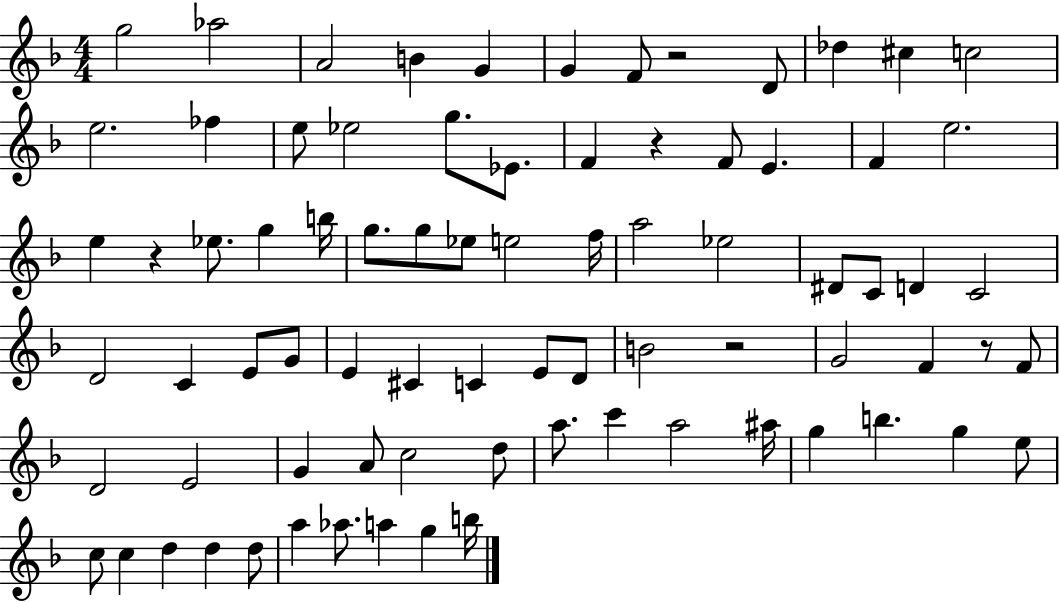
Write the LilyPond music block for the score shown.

{
  \clef treble
  \numericTimeSignature
  \time 4/4
  \key f \major
  g''2 aes''2 | a'2 b'4 g'4 | g'4 f'8 r2 d'8 | des''4 cis''4 c''2 | \break e''2. fes''4 | e''8 ees''2 g''8. ees'8. | f'4 r4 f'8 e'4. | f'4 e''2. | \break e''4 r4 ees''8. g''4 b''16 | g''8. g''8 ees''8 e''2 f''16 | a''2 ees''2 | dis'8 c'8 d'4 c'2 | \break d'2 c'4 e'8 g'8 | e'4 cis'4 c'4 e'8 d'8 | b'2 r2 | g'2 f'4 r8 f'8 | \break d'2 e'2 | g'4 a'8 c''2 d''8 | a''8. c'''4 a''2 ais''16 | g''4 b''4. g''4 e''8 | \break c''8 c''4 d''4 d''4 d''8 | a''4 aes''8. a''4 g''4 b''16 | \bar "|."
}